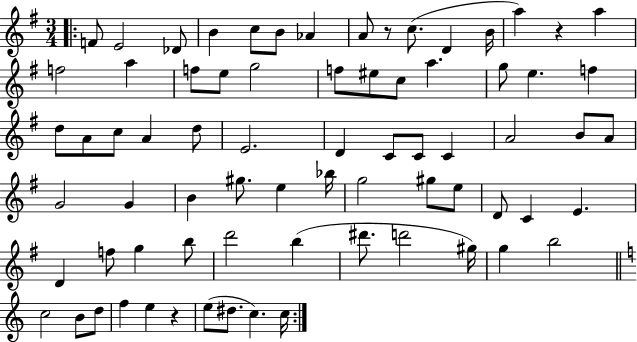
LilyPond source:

{
  \clef treble
  \numericTimeSignature
  \time 3/4
  \key g \major
  \repeat volta 2 { \bar ".|:" f'8 e'2 des'8 | b'4 c''8 b'8 aes'4 | a'8 r8 c''8.( d'4 b'16 | a''4) r4 a''4 | \break f''2 a''4 | f''8 e''8 g''2 | f''8 eis''8 c''8 a''4. | g''8 e''4. f''4 | \break d''8 a'8 c''8 a'4 d''8 | e'2. | d'4 c'8 c'8 c'4 | a'2 b'8 a'8 | \break g'2 g'4 | b'4 gis''8. e''4 bes''16 | g''2 gis''8 e''8 | d'8 c'4 e'4. | \break d'4 f''8 g''4 b''8 | d'''2 b''4( | dis'''8. d'''2 gis''16) | g''4 b''2 | \break \bar "||" \break \key c \major c''2 b'8 d''8 | f''4 e''4 r4 | e''8( dis''8. c''4.) c''16 | }
}